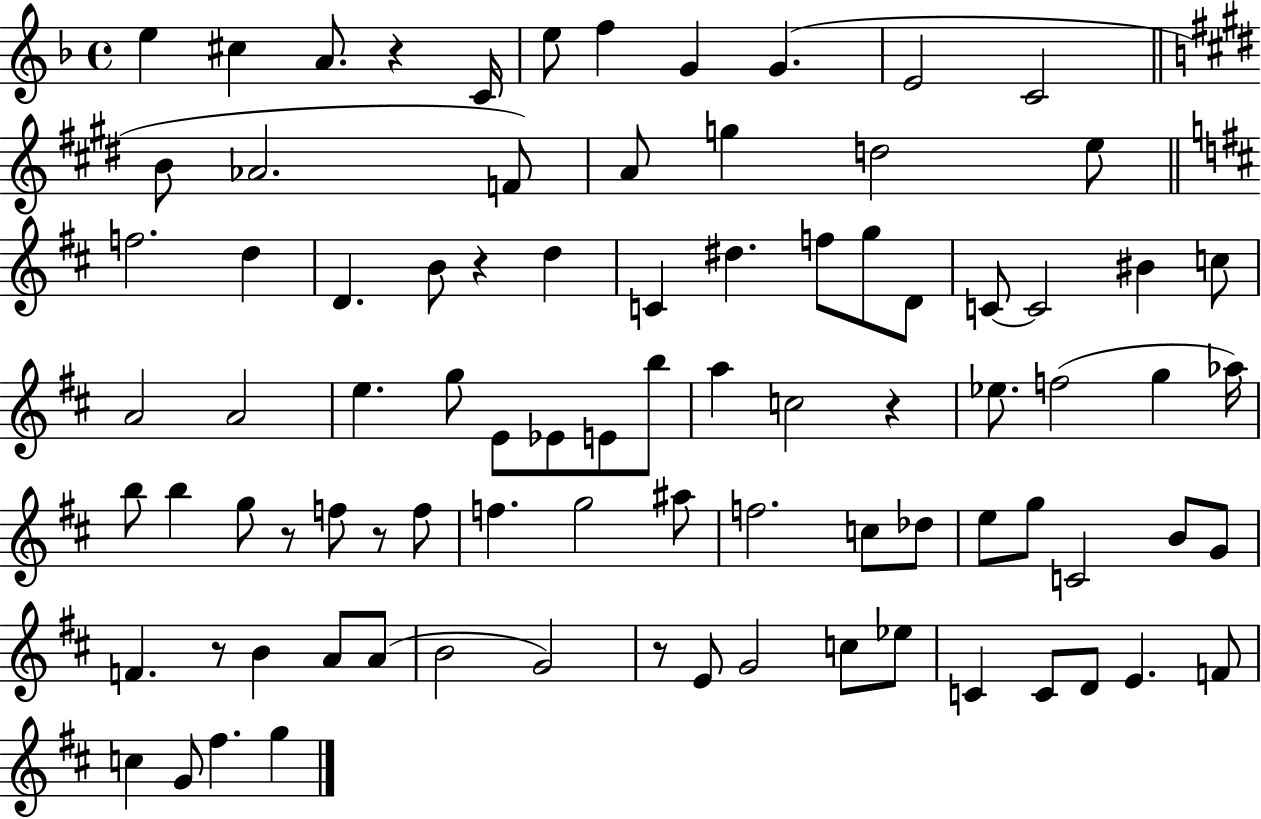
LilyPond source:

{
  \clef treble
  \time 4/4
  \defaultTimeSignature
  \key f \major
  e''4 cis''4 a'8. r4 c'16 | e''8 f''4 g'4 g'4.( | e'2 c'2 | \bar "||" \break \key e \major b'8 aes'2. f'8) | a'8 g''4 d''2 e''8 | \bar "||" \break \key b \minor f''2. d''4 | d'4. b'8 r4 d''4 | c'4 dis''4. f''8 g''8 d'8 | c'8~ c'2 bis'4 c''8 | \break a'2 a'2 | e''4. g''8 e'8 ees'8 e'8 b''8 | a''4 c''2 r4 | ees''8. f''2( g''4 aes''16) | \break b''8 b''4 g''8 r8 f''8 r8 f''8 | f''4. g''2 ais''8 | f''2. c''8 des''8 | e''8 g''8 c'2 b'8 g'8 | \break f'4. r8 b'4 a'8 a'8( | b'2 g'2) | r8 e'8 g'2 c''8 ees''8 | c'4 c'8 d'8 e'4. f'8 | \break c''4 g'8 fis''4. g''4 | \bar "|."
}